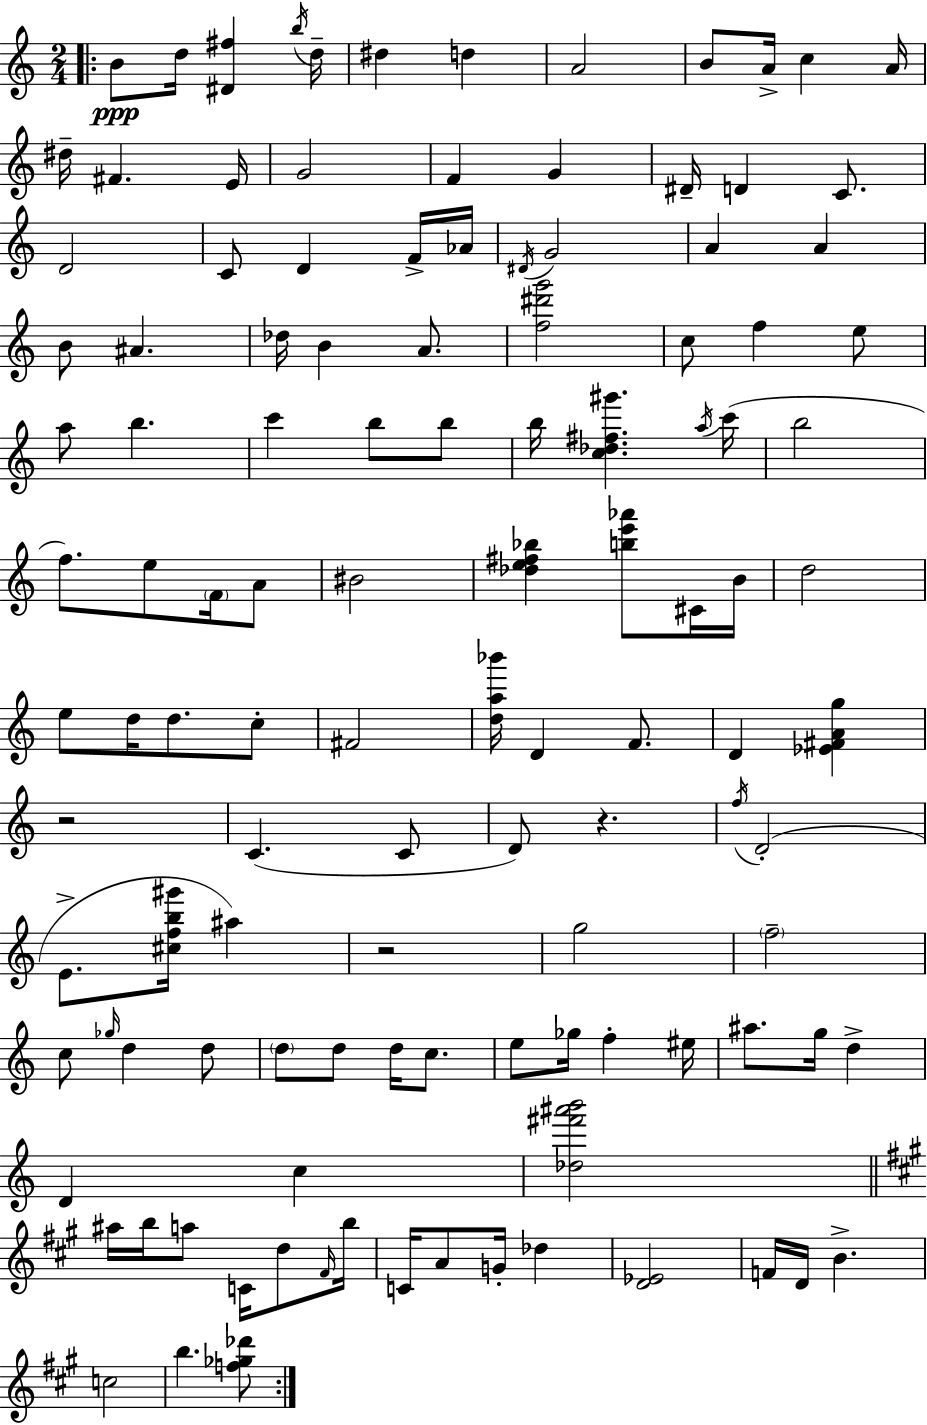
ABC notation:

X:1
T:
M:2/4
L:1/8
K:C
|: !ppp!B d/2 [^D^f]2 {/b/2} !tenuto!=d/2 | ^d2 =d2 | A4 | B !accent!A/2 c2 A/2 |
!tenuto!^d/2 ^F3 E/2 | G4 | F2 G2 | !tenuto!^D/2 =D2 C3/2 |
D4 | C D2 !accent!F/2 _A/2 | {/^D/2} G4 | A2 A2 |
B ^A3 | _d/2 B2 A3/2 | [f^d'g']4 | c f2 e |
a b3 | c'2 b b | b/2 [c_d^f^g']3 {/a/2} (c'/2 | b4 |
f3/2) e F/2 A | ^B4 | [_de^f_b]2 [=be'_a'] ^C/2 =B/2 | d4 |
e d/2 d3/2 .c | ^F4 | [da_b']/2 D2 F3/2 | D2 [_E^FAg]2 |
z4 | (C3 C | D) z3 | {/f/2} (.D4 |
!accent!E3/2 [^cfb^g']/2 ^a2) | z4 | g4 | !tenuto!f4 |
c {_g/2} d2 d | d d d/2 c3/2 | e _g/2 .f2 ^e/2 | ^a3/2 g/2 !accent!d2 |
D2 c2 | [_d^f'^a'b']4 ||
K:A
^a/2 b/2 =a =C/2 d {F/2} b/2 | =C/2 A .=G/2 _d2 | [D_E]4 | =F/2 D/2 !accent!B3 |
=c4 | b3 [=f_g_d'] :|